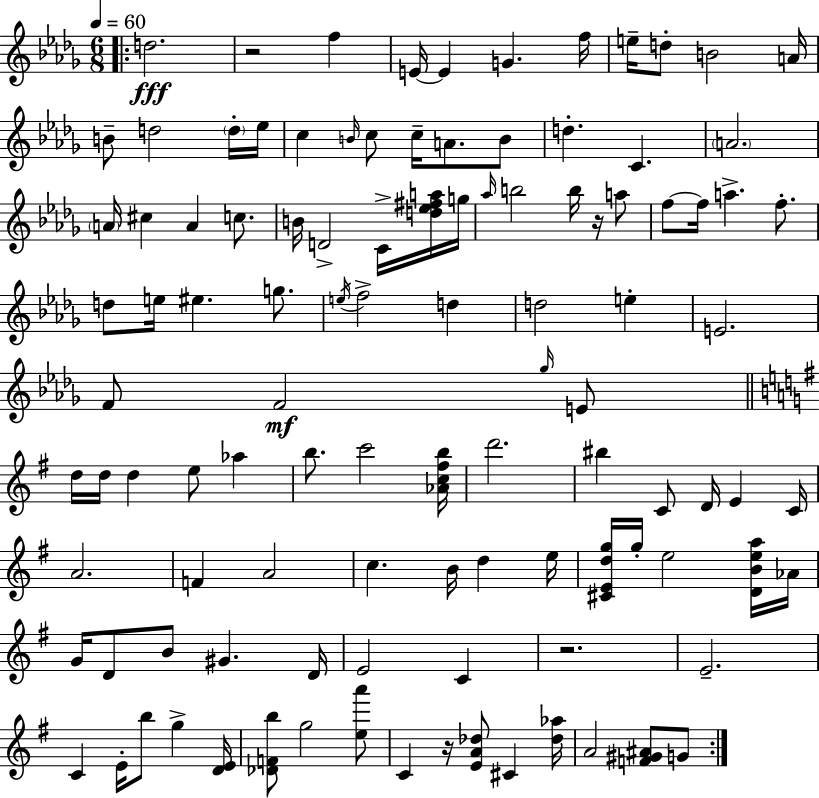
{
  \clef treble
  \numericTimeSignature
  \time 6/8
  \key bes \minor
  \tempo 4 = 60
  \repeat volta 2 { \bar ".|:" d''2.\fff | r2 f''4 | e'16~ e'4 g'4. f''16 | e''16-- d''8-. b'2 a'16 | \break b'8-- d''2 \parenthesize d''16-. ees''16 | c''4 \grace { b'16 } c''8 c''16-- a'8. b'8 | d''4.-. c'4. | \parenthesize a'2. | \break \parenthesize a'16 cis''4 a'4 c''8. | b'16 d'2-> c'16-> <d'' ees'' fis'' a''>16 g''16 | \grace { aes''16 } b''2 b''16 r16 a''8 | f''8~ f''16 a''4.-> f''8.-. | \break d''8 e''16 eis''4. g''8. | \acciaccatura { e''16 } f''2-> d''4 | d''2 e''4-. | e'2. | \break f'8 f'2\mf \grace { ges''16 } e'8 | \bar "||" \break \key e \minor d''16 d''16 d''4 e''8 aes''4 | b''8. c'''2 <aes' c'' fis'' b''>16 | d'''2. | bis''4 c'8 d'16 e'4 c'16 | \break a'2. | f'4 a'2 | c''4. b'16 d''4 e''16 | <cis' e' d'' g''>16 g''16-. e''2 <d' b' e'' a''>16 aes'16 | \break g'16 d'8 b'8 gis'4. d'16 | e'2 c'4 | r2. | e'2.-- | \break c'4 e'16-. b''8 g''4-> <d' e'>16 | <des' f' b''>8 g''2 <e'' a'''>8 | c'4 r16 <e' a' des''>8 cis'4 <des'' aes''>16 | a'2 <f' gis' ais'>8 g'8 | \break }
}